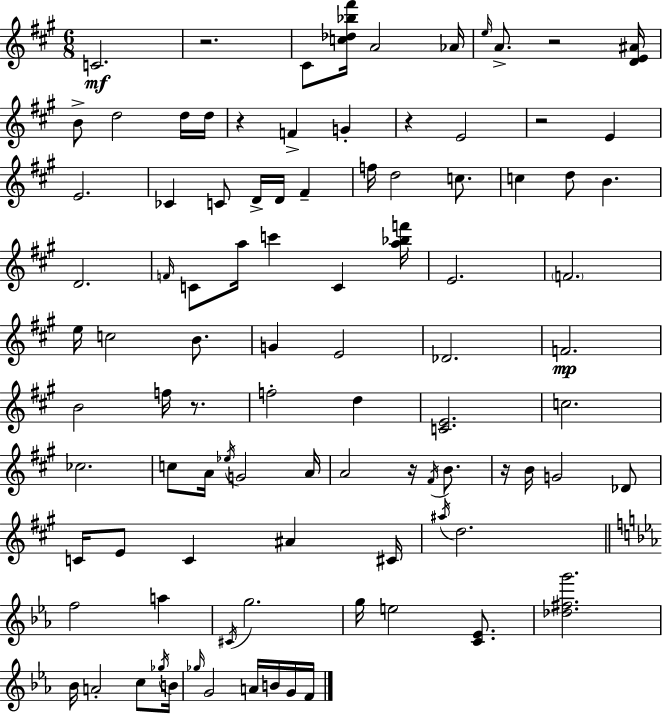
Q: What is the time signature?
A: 6/8